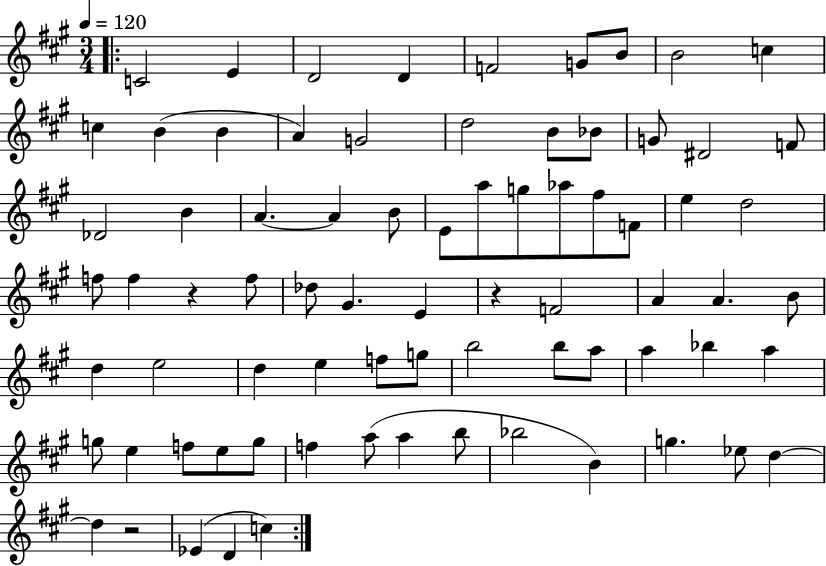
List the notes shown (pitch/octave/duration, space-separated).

C4/h E4/q D4/h D4/q F4/h G4/e B4/e B4/h C5/q C5/q B4/q B4/q A4/q G4/h D5/h B4/e Bb4/e G4/e D#4/h F4/e Db4/h B4/q A4/q. A4/q B4/e E4/e A5/e G5/e Ab5/e F#5/e F4/e E5/q D5/h F5/e F5/q R/q F5/e Db5/e G#4/q. E4/q R/q F4/h A4/q A4/q. B4/e D5/q E5/h D5/q E5/q F5/e G5/e B5/h B5/e A5/e A5/q Bb5/q A5/q G5/e E5/q F5/e E5/e G5/e F5/q A5/e A5/q B5/e Bb5/h B4/q G5/q. Eb5/e D5/q D5/q R/h Eb4/q D4/q C5/q